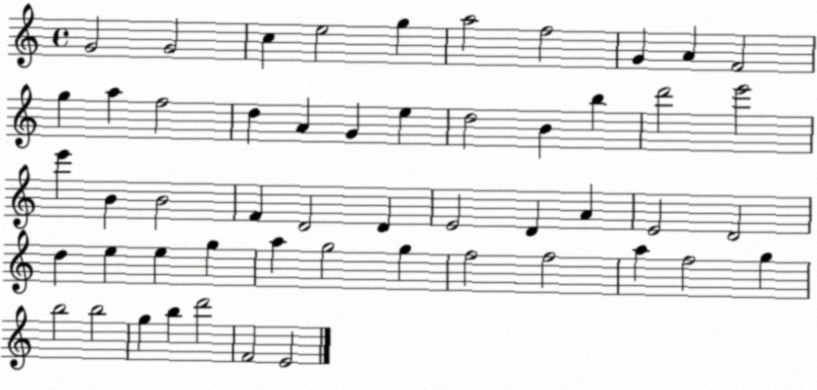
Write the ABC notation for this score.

X:1
T:
M:C
L:1/8
K:C
G4 G4 | c2 e4 g2 | a4 f4 | G2 A2 F4 |
g2 a2 f4 | d2 A2 G2 e2 | d4 B2 b2 | d'4 e'4 |
e'2 B2 B4 | F2 D4 D2 | E4 D2 A2 | E4 D4 |
d2 e2 e2 g2 | a2 g4 g2 | f4 f4 | a2 f4 g2 |
b4 b4 | g2 b2 d'4 | F4 E4 |]